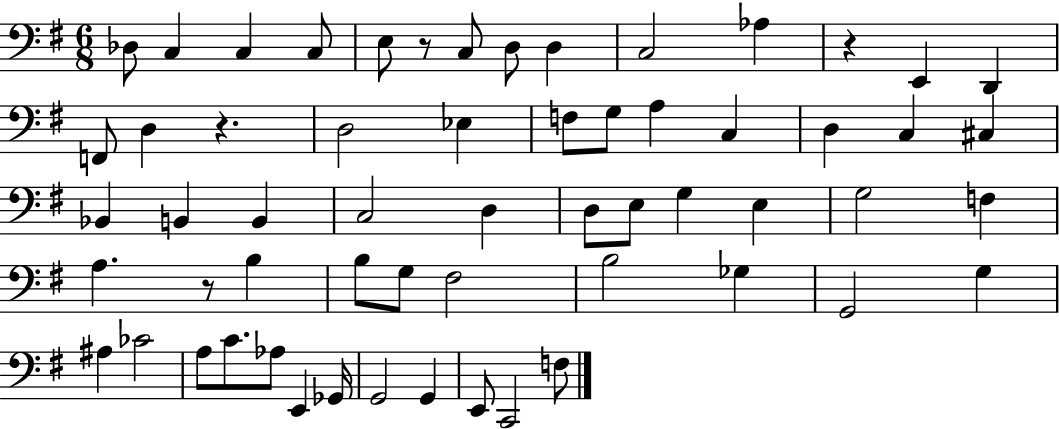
Db3/e C3/q C3/q C3/e E3/e R/e C3/e D3/e D3/q C3/h Ab3/q R/q E2/q D2/q F2/e D3/q R/q. D3/h Eb3/q F3/e G3/e A3/q C3/q D3/q C3/q C#3/q Bb2/q B2/q B2/q C3/h D3/q D3/e E3/e G3/q E3/q G3/h F3/q A3/q. R/e B3/q B3/e G3/e F#3/h B3/h Gb3/q G2/h G3/q A#3/q Cb4/h A3/e C4/e. Ab3/e E2/q Gb2/s G2/h G2/q E2/e C2/h F3/e